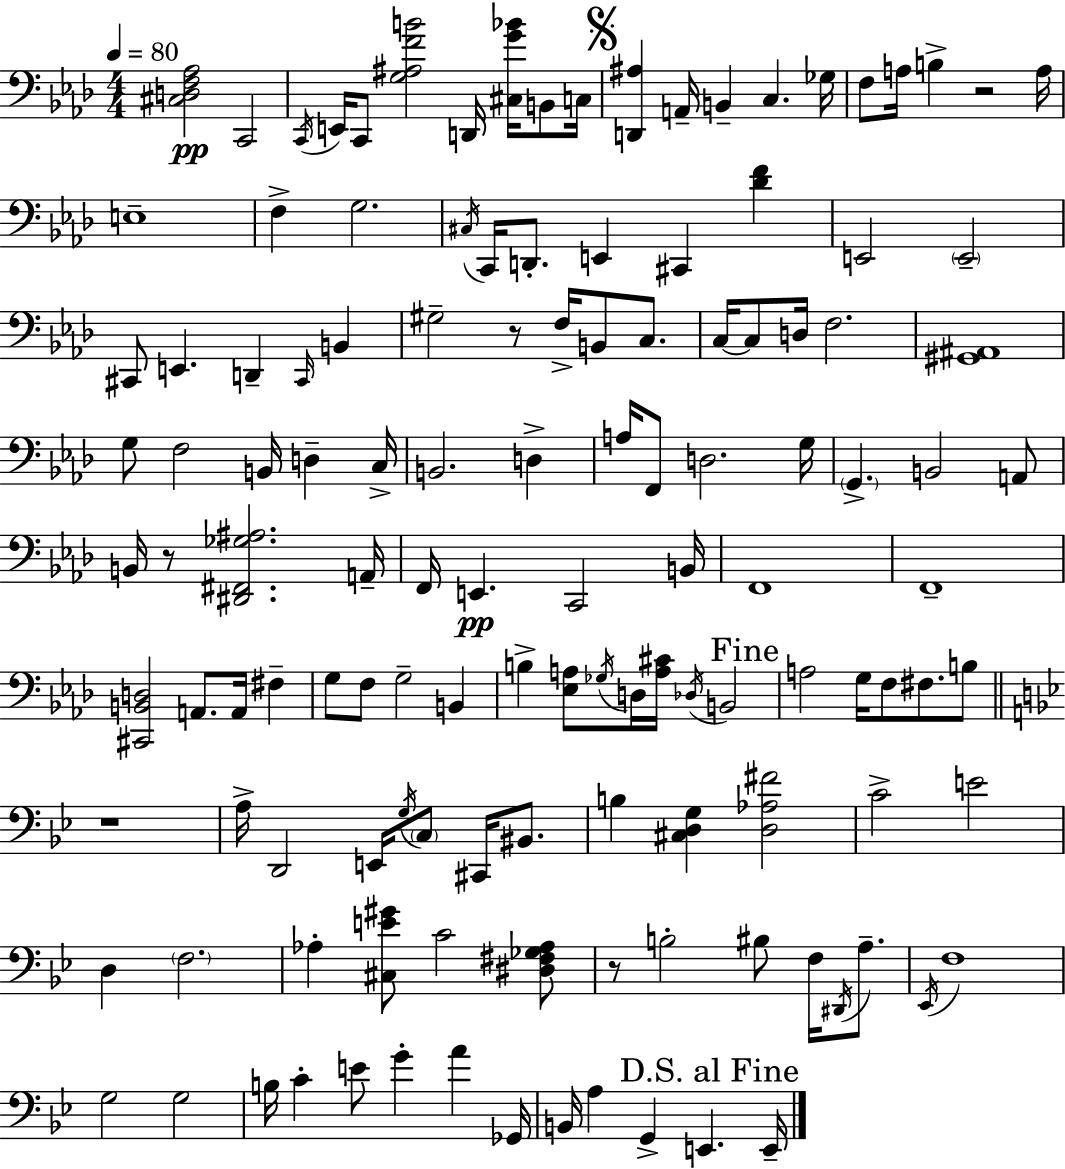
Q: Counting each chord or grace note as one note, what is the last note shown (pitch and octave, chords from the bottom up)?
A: E2